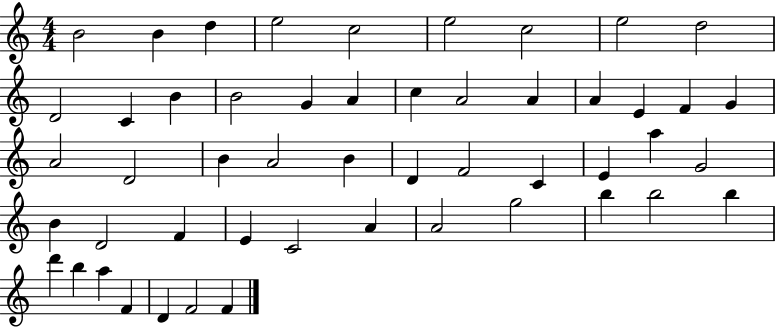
X:1
T:
M:4/4
L:1/8
K:C
B4 B2 d2 | e4 c4 | e4 c4 | e4 d4 |
D4 C2 B2 | B4 G2 A2 | c2 A4 A2 | A2 E2 F2 G2 |
A4 D4 | B2 A4 B2 | D2 F4 C2 | E2 a2 G4 |
B2 D4 F2 | E2 C4 A2 | A4 g4 | b2 b4 b2 |
d'2 b2 a2 F2 | D2 F4 F2 |]